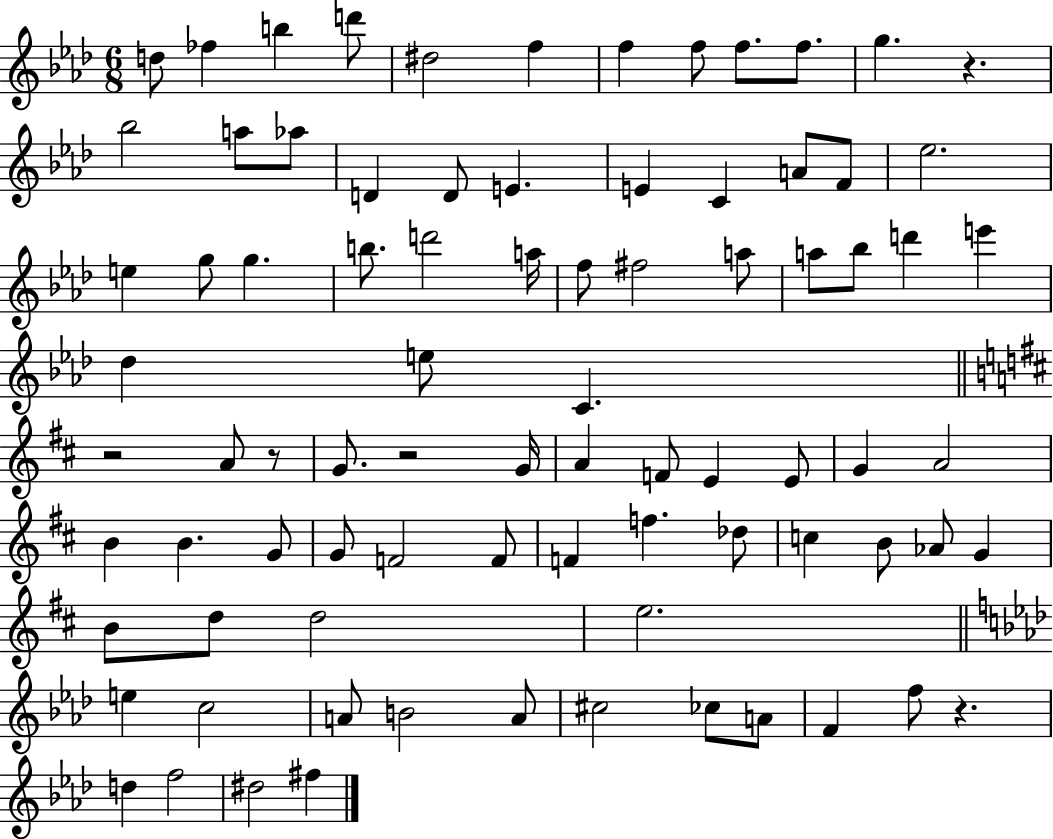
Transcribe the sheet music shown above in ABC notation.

X:1
T:
M:6/8
L:1/8
K:Ab
=d _f2 =b2 =d' | ^d4 f2 | f2 f f3/2 f3/2 | g3 z3 |
b4 =a _a | =D2 =D =E3 | =E2 C2 =A F | e6 |
=e2 g g3 | =b3/2 =d'4 =a/2 | f ^f4 =a | =a b =d'2 =e'2 |
d2 =e C3 ||
K:D
z4 A z | G3/2 z4 G/2 | A2 =F E2 E | G2 A4 |
B2 B3 G | G =F4 =F | =F2 =f3 _d | =c2 B _A G2 |
B d d4 | e6 ||
K:Ab
=e2 c4 | =A =B4 =A | ^c4 _c =A | F2 f z3 |
=d2 f4 | ^d4 ^f2 |]